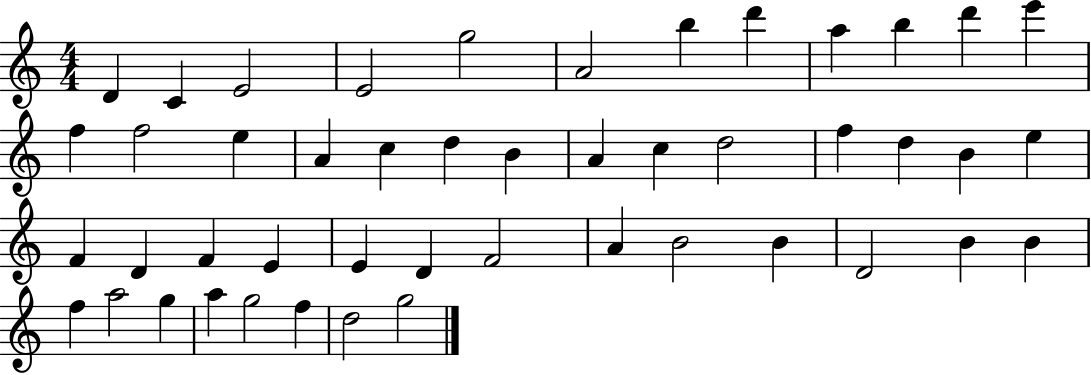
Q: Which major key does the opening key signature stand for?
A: C major